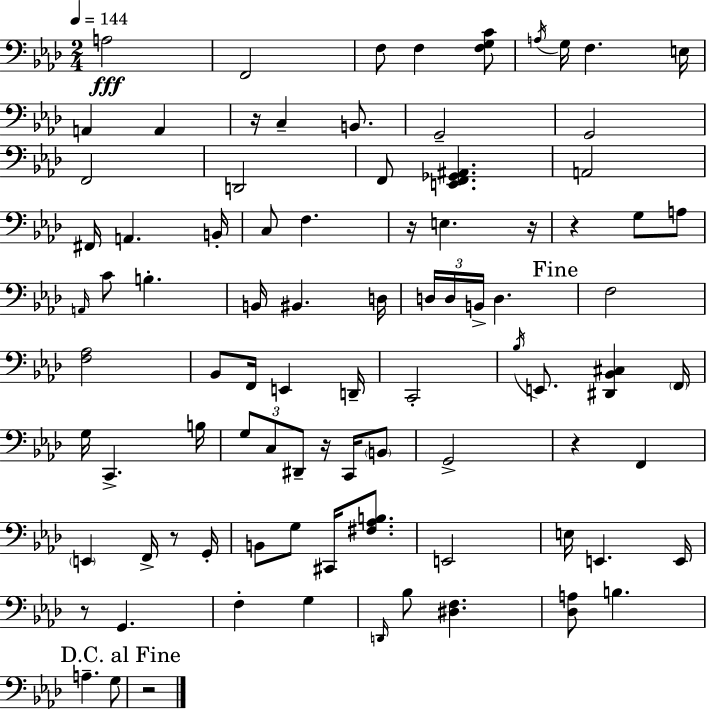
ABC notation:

X:1
T:
M:2/4
L:1/8
Q:1/4=144
K:Fm clef=bass
!fff!=A,4 | F,,4 | F, F,2 [F,G,C] | {/=A,/2} G,/2 F,3 =E,/2 |
=A,,2 =A,,2 | z/2 !tenuto!C,2 =B,,3/2 | !tenuto!G,,4 | G,,4 |
F,,4 | =D,,4 | F,, [=E,,F,,_G,,^A,,]3 | =A,,4 |
^F,,/2 =A,,3 .=B,,/2 | C, F,3 | z/2 =E,3 z/2 | z2 G, =A, |
{=A,,/2} C .=B,3 | =B,,/2 ^B,,3 =D,/2 | (3=D,/2 =D,/2 !accent!=B,,/2 =D,3 "^Fine"| F,4 |
[F,A,]4 | B,, F,,/2 =E,,2 !tenuto!=D,,/2 | .C,,4 | {/B,/2} =E,,3/2 [^D,,B,,^C,]2 F,,/2 |
G,/2 !accent!C,,3 =B,/2 | (3G, C, !tenuto!^D,, z/2 C,,/2 =B,, | !accent!G,,4 | z2 F,,2 |
=E,,2 !accent!F,,/2 z .G,,/2 | =B,, G, ^C,,/2 [^F,A,=B,]3/2 | =E,,4 | =E,/2 =E,,3 =E,,/2 |
z G,,3 | .F,2 G,2 | {=D,,/2} B, [^D,F,]3 | [D,=A,] =B,3 |
!tenuto!=A,3 G, | z4 "^D.C. al Fine"|]